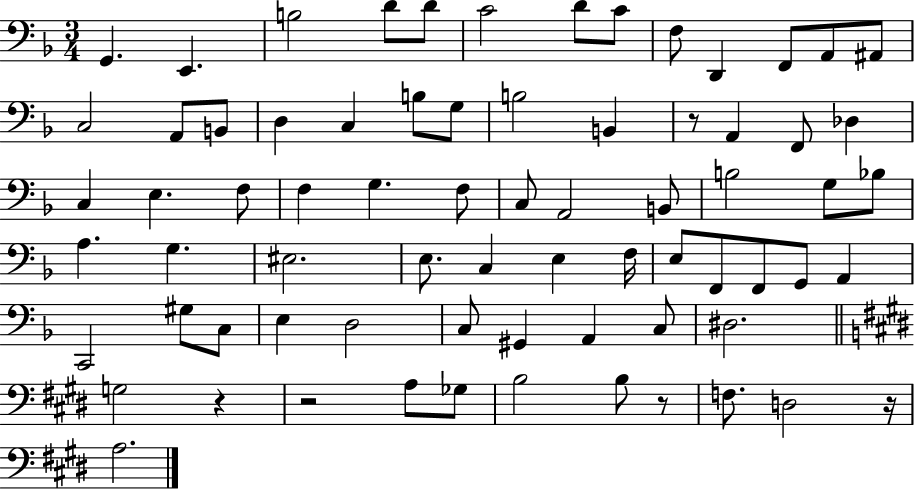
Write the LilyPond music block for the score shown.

{
  \clef bass
  \numericTimeSignature
  \time 3/4
  \key f \major
  g,4. e,4. | b2 d'8 d'8 | c'2 d'8 c'8 | f8 d,4 f,8 a,8 ais,8 | \break c2 a,8 b,8 | d4 c4 b8 g8 | b2 b,4 | r8 a,4 f,8 des4 | \break c4 e4. f8 | f4 g4. f8 | c8 a,2 b,8 | b2 g8 bes8 | \break a4. g4. | eis2. | e8. c4 e4 f16 | e8 f,8 f,8 g,8 a,4 | \break c,2 gis8 c8 | e4 d2 | c8 gis,4 a,4 c8 | dis2. | \break \bar "||" \break \key e \major g2 r4 | r2 a8 ges8 | b2 b8 r8 | f8. d2 r16 | \break a2. | \bar "|."
}